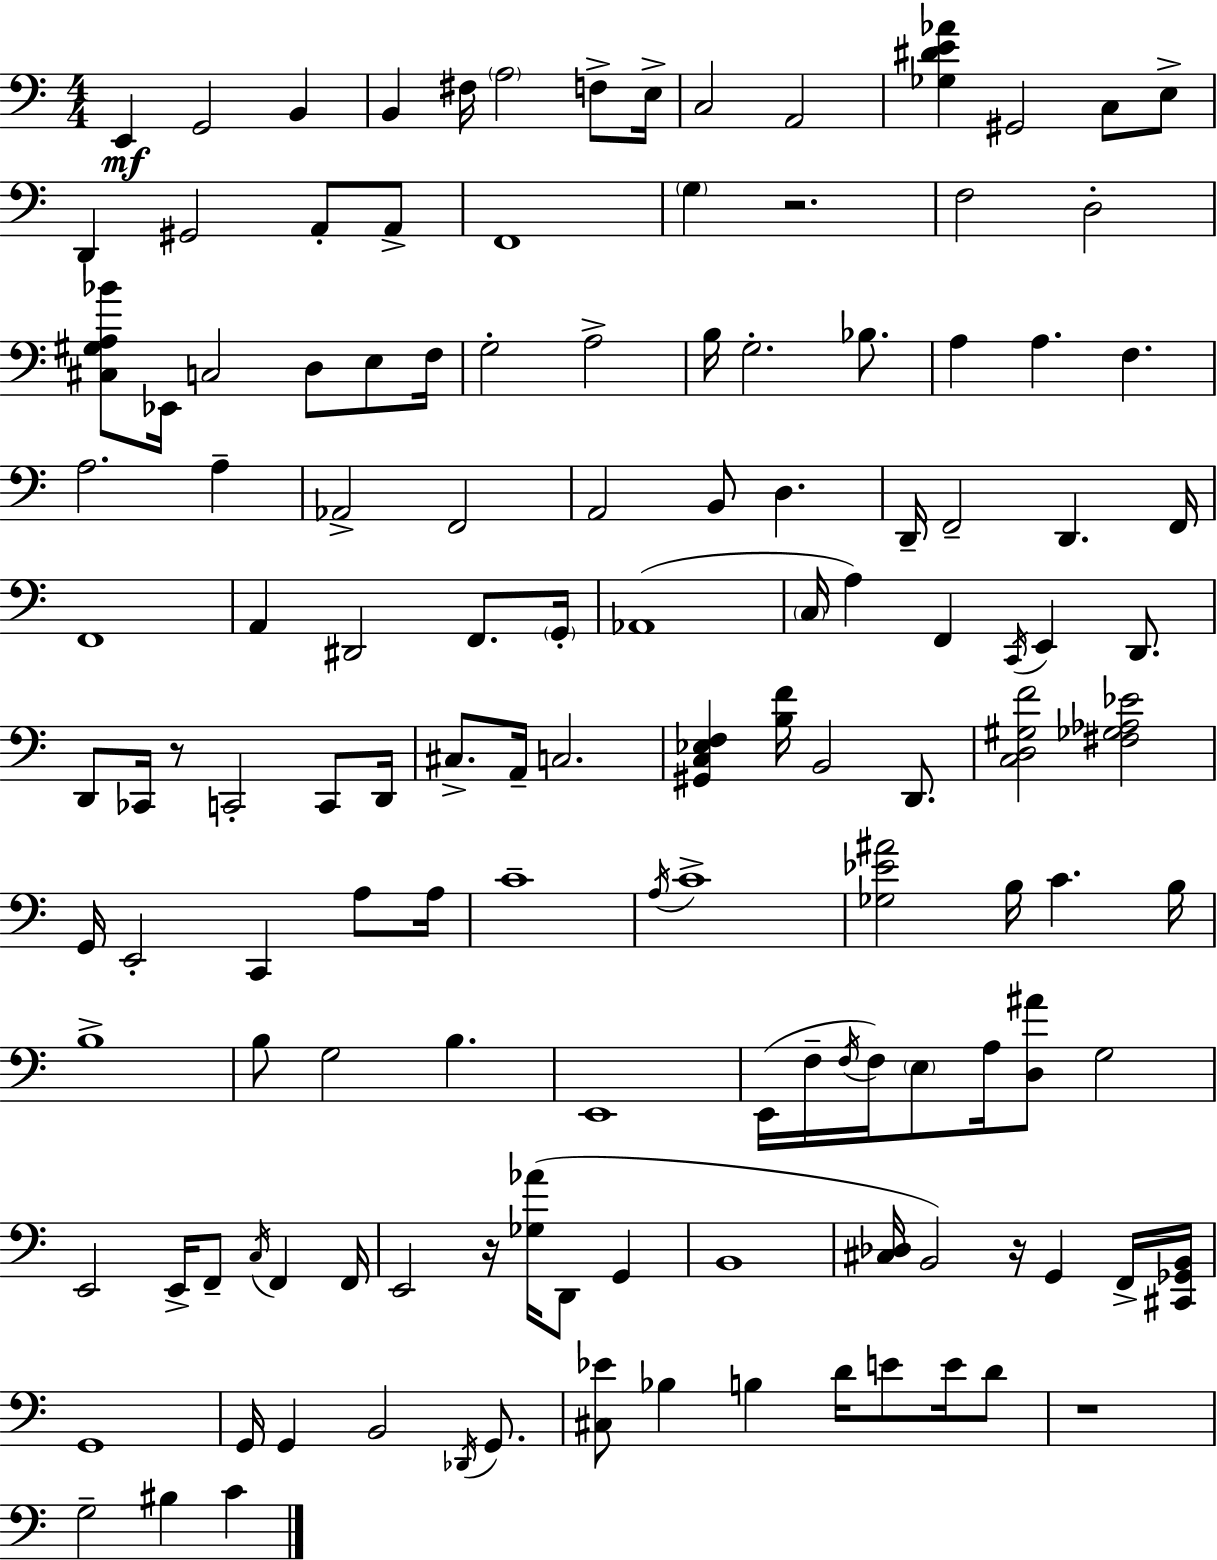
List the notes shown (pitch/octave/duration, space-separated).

E2/q G2/h B2/q B2/q F#3/s A3/h F3/e E3/s C3/h A2/h [Gb3,D#4,E4,Ab4]/q G#2/h C3/e E3/e D2/q G#2/h A2/e A2/e F2/w G3/q R/h. F3/h D3/h [C#3,G#3,A3,Bb4]/e Eb2/s C3/h D3/e E3/e F3/s G3/h A3/h B3/s G3/h. Bb3/e. A3/q A3/q. F3/q. A3/h. A3/q Ab2/h F2/h A2/h B2/e D3/q. D2/s F2/h D2/q. F2/s F2/w A2/q D#2/h F2/e. G2/s Ab2/w C3/s A3/q F2/q {C2/s} E2/q D2/e. D2/e Cb2/s R/e C2/h C2/e D2/s C#3/e. A2/s C3/h. [G#2,C3,Eb3,F3]/q [B3,F4]/s B2/h D2/e. [C3,D3,G#3,F4]/h [F#3,Gb3,Ab3,Eb4]/h G2/s E2/h C2/q A3/e A3/s C4/w {A3/s} C4/w [Gb3,Eb4,A#4]/h B3/s C4/q. B3/s B3/w B3/e G3/h B3/q. E2/w E2/s F3/s {F3/s} F3/s E3/e A3/s [D3,A#4]/e G3/h E2/h E2/s F2/e {C3/s} F2/q F2/s E2/h R/s [Gb3,Ab4]/s D2/e G2/q B2/w [C#3,Db3]/s B2/h R/s G2/q F2/s [C#2,Gb2,B2]/s G2/w G2/s G2/q B2/h {Db2/s} G2/e. [C#3,Eb4]/e Bb3/q B3/q D4/s E4/e E4/s D4/e R/w G3/h B#3/q C4/q